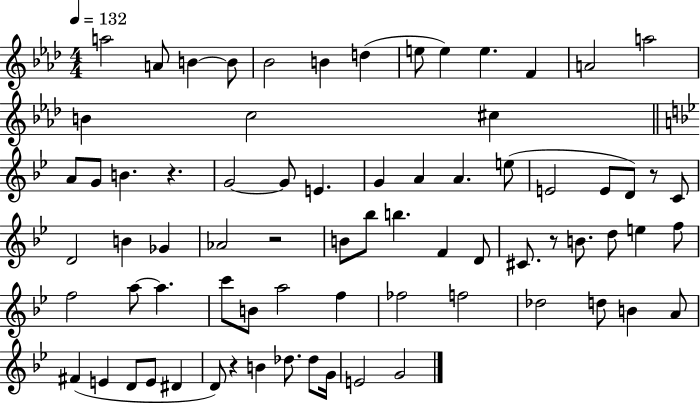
A5/h A4/e B4/q B4/e Bb4/h B4/q D5/q E5/e E5/q E5/q. F4/q A4/h A5/h B4/q C5/h C#5/q A4/e G4/e B4/q. R/q. G4/h G4/e E4/q. G4/q A4/q A4/q. E5/e E4/h E4/e D4/e R/e C4/e D4/h B4/q Gb4/q Ab4/h R/h B4/e Bb5/e B5/q. F4/q D4/e C#4/e. R/e B4/e. D5/e E5/q F5/e F5/h A5/e A5/q. C6/e B4/e A5/h F5/q Fb5/h F5/h Db5/h D5/e B4/q A4/e F#4/q E4/q D4/e E4/e D#4/q D4/e R/q B4/q Db5/e. Db5/e G4/s E4/h G4/h